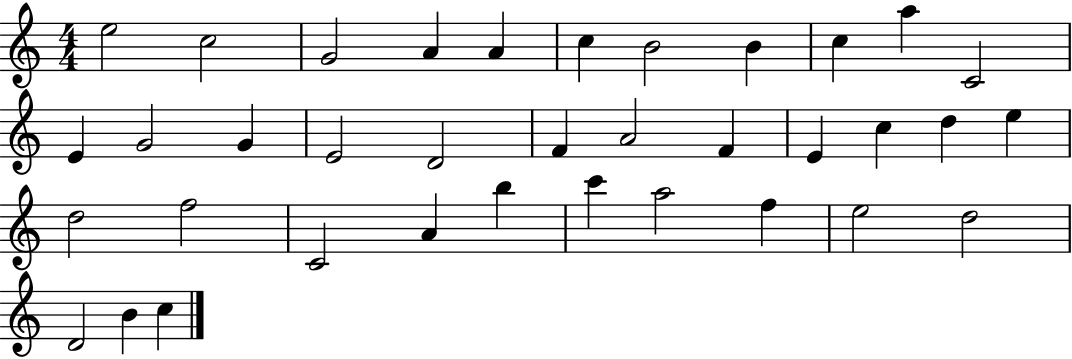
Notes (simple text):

E5/h C5/h G4/h A4/q A4/q C5/q B4/h B4/q C5/q A5/q C4/h E4/q G4/h G4/q E4/h D4/h F4/q A4/h F4/q E4/q C5/q D5/q E5/q D5/h F5/h C4/h A4/q B5/q C6/q A5/h F5/q E5/h D5/h D4/h B4/q C5/q